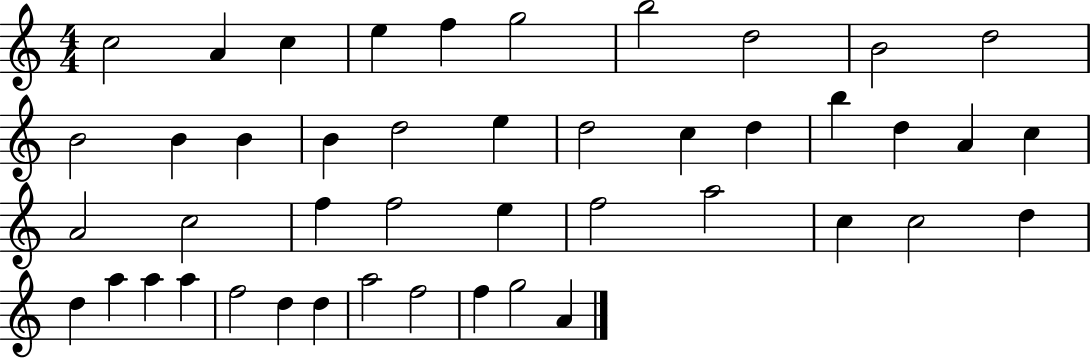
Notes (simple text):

C5/h A4/q C5/q E5/q F5/q G5/h B5/h D5/h B4/h D5/h B4/h B4/q B4/q B4/q D5/h E5/q D5/h C5/q D5/q B5/q D5/q A4/q C5/q A4/h C5/h F5/q F5/h E5/q F5/h A5/h C5/q C5/h D5/q D5/q A5/q A5/q A5/q F5/h D5/q D5/q A5/h F5/h F5/q G5/h A4/q